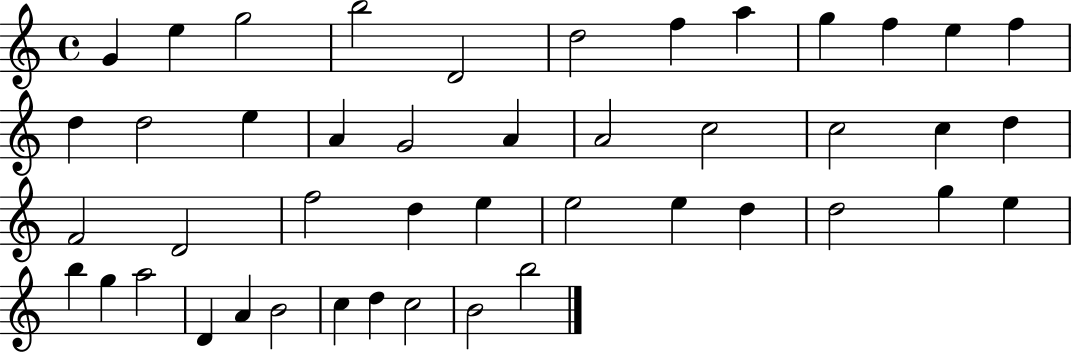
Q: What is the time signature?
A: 4/4